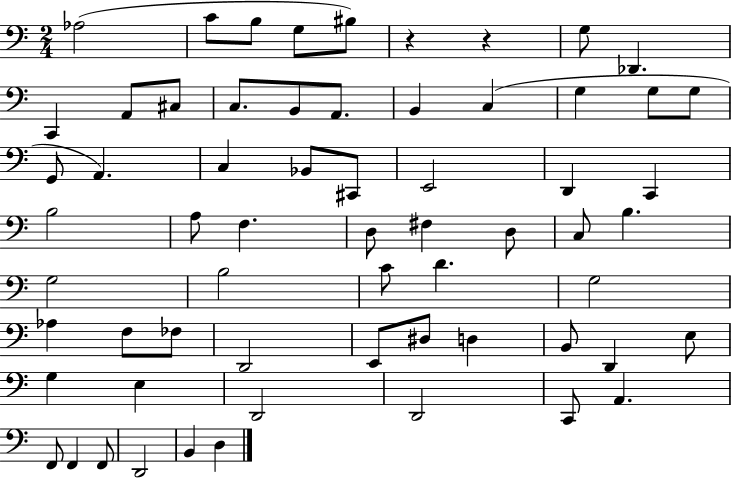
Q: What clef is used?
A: bass